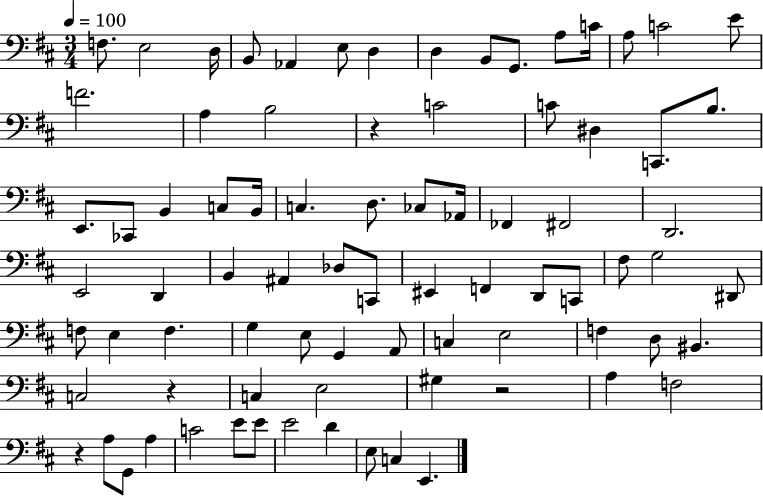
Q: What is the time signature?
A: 3/4